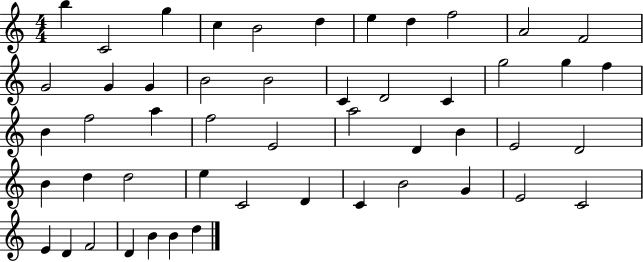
B5/q C4/h G5/q C5/q B4/h D5/q E5/q D5/q F5/h A4/h F4/h G4/h G4/q G4/q B4/h B4/h C4/q D4/h C4/q G5/h G5/q F5/q B4/q F5/h A5/q F5/h E4/h A5/h D4/q B4/q E4/h D4/h B4/q D5/q D5/h E5/q C4/h D4/q C4/q B4/h G4/q E4/h C4/h E4/q D4/q F4/h D4/q B4/q B4/q D5/q